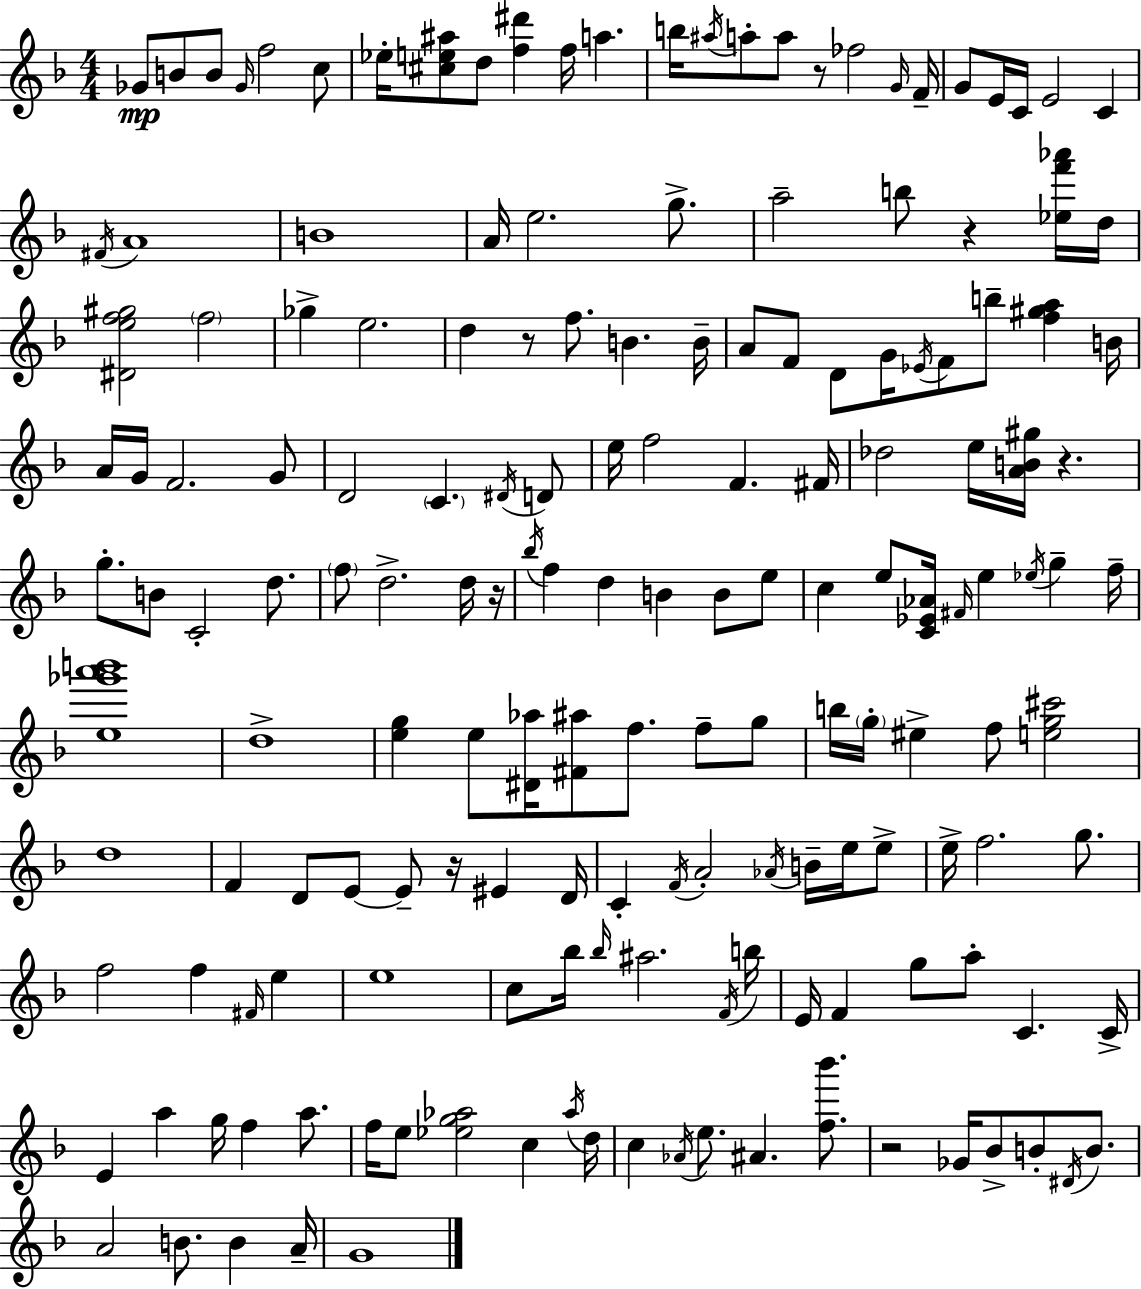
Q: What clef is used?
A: treble